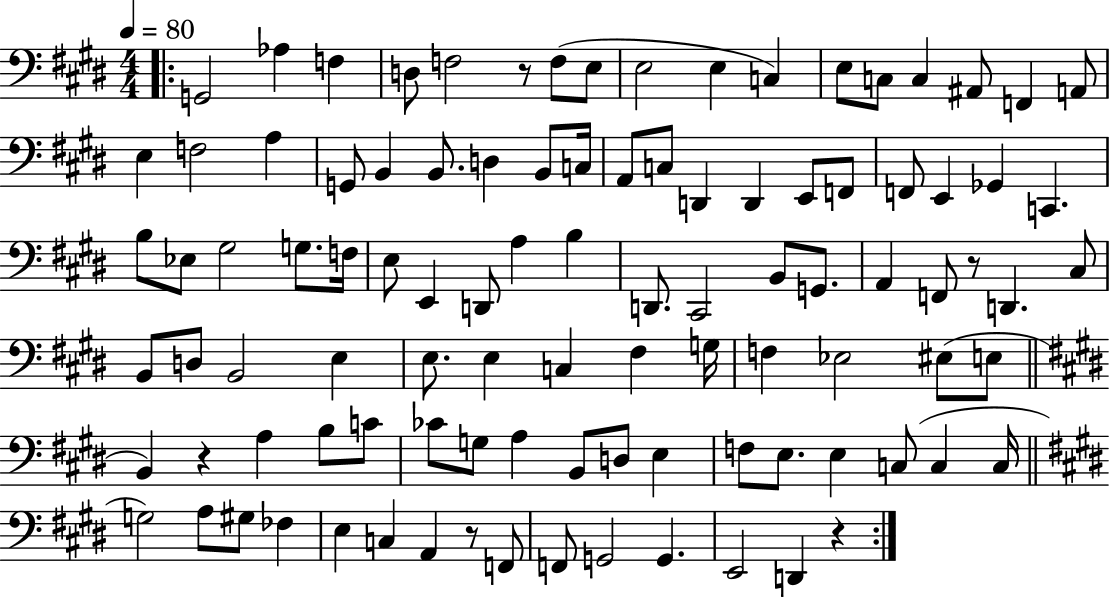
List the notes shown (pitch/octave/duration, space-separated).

G2/h Ab3/q F3/q D3/e F3/h R/e F3/e E3/e E3/h E3/q C3/q E3/e C3/e C3/q A#2/e F2/q A2/e E3/q F3/h A3/q G2/e B2/q B2/e. D3/q B2/e C3/s A2/e C3/e D2/q D2/q E2/e F2/e F2/e E2/q Gb2/q C2/q. B3/e Eb3/e G#3/h G3/e. F3/s E3/e E2/q D2/e A3/q B3/q D2/e. C#2/h B2/e G2/e. A2/q F2/e R/e D2/q. C#3/e B2/e D3/e B2/h E3/q E3/e. E3/q C3/q F#3/q G3/s F3/q Eb3/h E#3/e E3/e B2/q R/q A3/q B3/e C4/e Cb4/e G3/e A3/q B2/e D3/e E3/q F3/e E3/e. E3/q C3/e C3/q C3/s G3/h A3/e G#3/e Fb3/q E3/q C3/q A2/q R/e F2/e F2/e G2/h G2/q. E2/h D2/q R/q